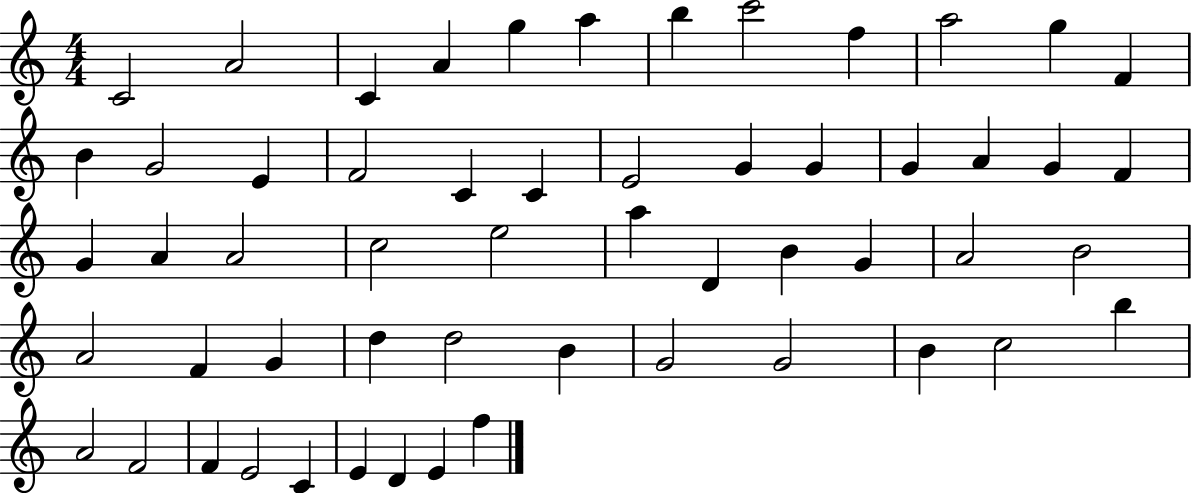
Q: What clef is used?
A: treble